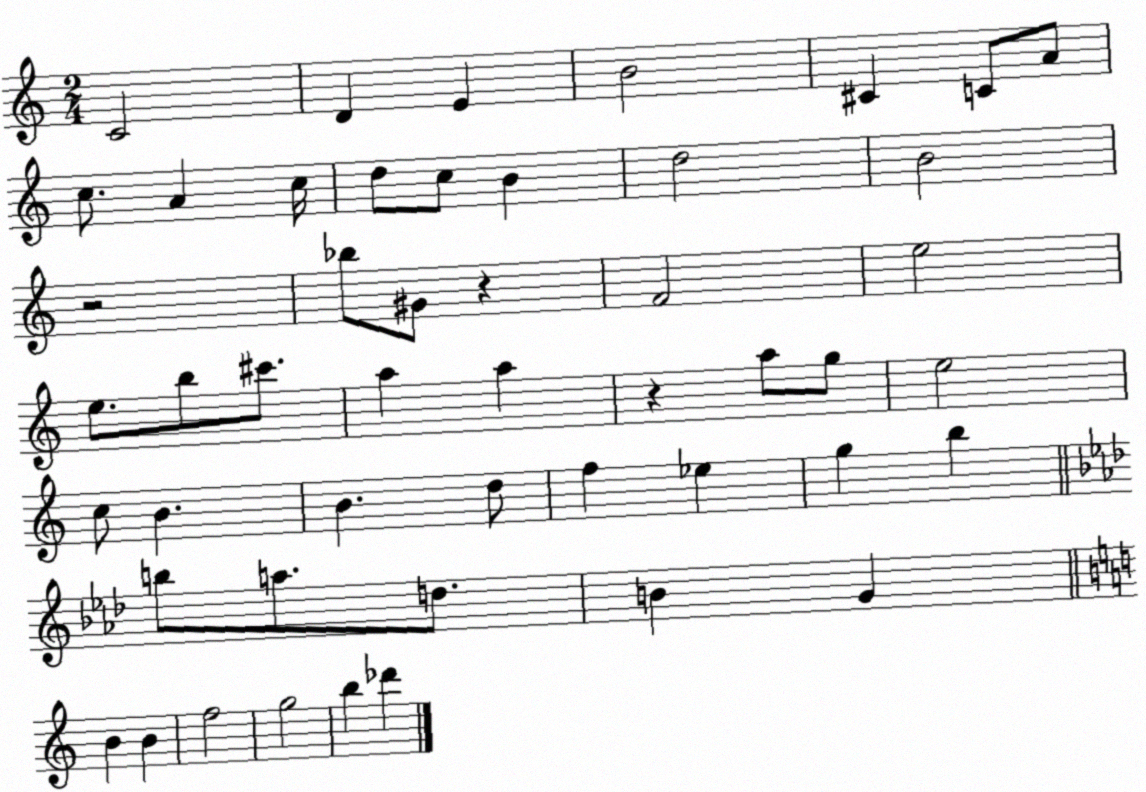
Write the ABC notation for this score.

X:1
T:
M:2/4
L:1/8
K:C
C4 | D2 E2 | B4 | ^C2 =C A |
c3/2 A2 c/2 | d c B2 | d4 | B4 |
z4 | _b ^G z2 | F4 | e4 |
e3/2 b ^c'3/2 | a2 a2 | z2 a g | e4 |
c B3 | B3 d | f2 _e2 | g2 b2 ||
K:Ab
=b =a3/2 =d3/2 | =B2 G2 ||
K:Am
B2 B2 | f4 | g4 | b2 _d'2 |]